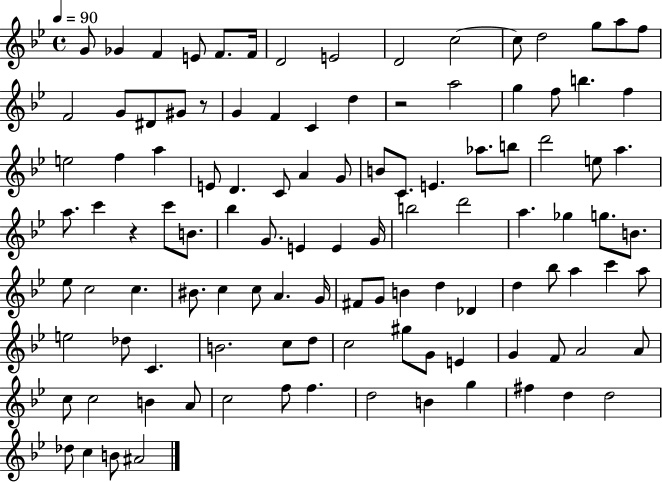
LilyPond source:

{
  \clef treble
  \time 4/4
  \defaultTimeSignature
  \key bes \major
  \tempo 4 = 90
  g'8 ges'4 f'4 e'8 f'8. f'16 | d'2 e'2 | d'2 c''2~ | c''8 d''2 g''8 a''8 f''8 | \break f'2 g'8 dis'8 gis'8 r8 | g'4 f'4 c'4 d''4 | r2 a''2 | g''4 f''8 b''4. f''4 | \break e''2 f''4 a''4 | e'8 d'4. c'8 a'4 g'8 | b'8 c'8. e'4. aes''8. b''8 | d'''2 e''8 a''4. | \break a''8. c'''4 r4 c'''8 b'8. | bes''4 g'8. e'4 e'4 g'16 | b''2 d'''2 | a''4. ges''4 g''8. b'8. | \break ees''8 c''2 c''4. | bis'8. c''4 c''8 a'4. g'16 | fis'8 g'8 b'4 d''4 des'4 | d''4 bes''8 a''4 c'''4 a''8 | \break e''2 des''8 c'4. | b'2. c''8 d''8 | c''2 gis''8 g'8 e'4 | g'4 f'8 a'2 a'8 | \break c''8 c''2 b'4 a'8 | c''2 f''8 f''4. | d''2 b'4 g''4 | fis''4 d''4 d''2 | \break des''8 c''4 b'8 ais'2 | \bar "|."
}